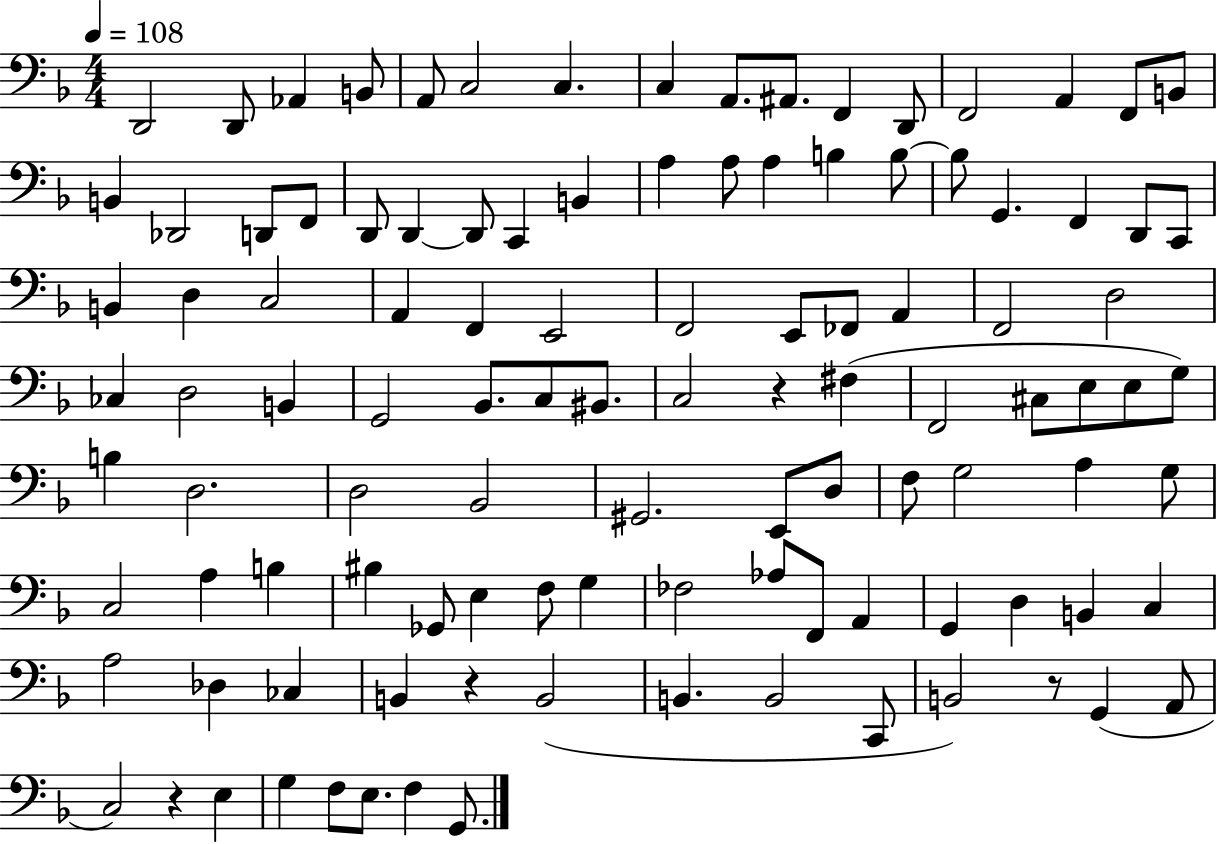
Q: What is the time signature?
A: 4/4